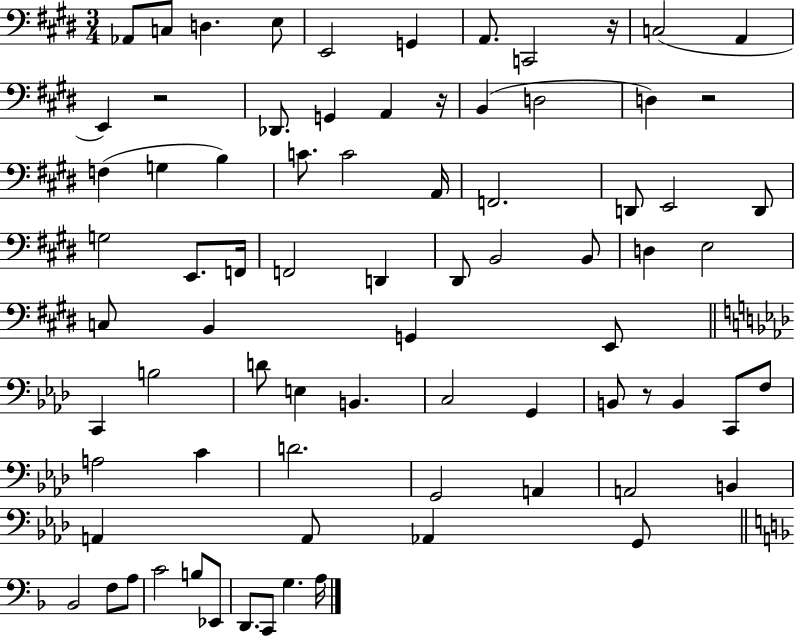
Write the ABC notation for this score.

X:1
T:
M:3/4
L:1/8
K:E clef=bass
_A,, =C, =D,3 E, | E,,4 =G,,2 | A,,3/2 =C,,4 z/2 | (=C,4 A,,2 |
E,,2) z4 | _D,,3/2 =G,,2 A,,2 z/2 | (B,,2 =D,4 | =D,2) z4 |
(=F,2 =G,2 B,2) | =C3/2 =C4 A,,/2 | =F,,6 | =D,, E,,4 =D,, |
=G,4 E,,3/2 =F,,/2 | =F,,4 =D,,2 | D,, B,,4 B,, | =D,2 E,4 |
=C, B,,2 =G,,2 E,, ||
K:Ab clef=bass
C,,2 =B,4 | =D =E,2 =B,,3 | C,4 G,,2 | =B,, z =B,,2 C,, F, |
=A,4 C2 | =D6 | G,,4 =A,,2 | =A,,4 =B,,2 |
=A,,2 =A,, _A,,2 G,, ||
K:F clef=bass
B,,4 F, A, | C4 =B, _E,, | D,,3/2 C,, G,3 A,/2 |]